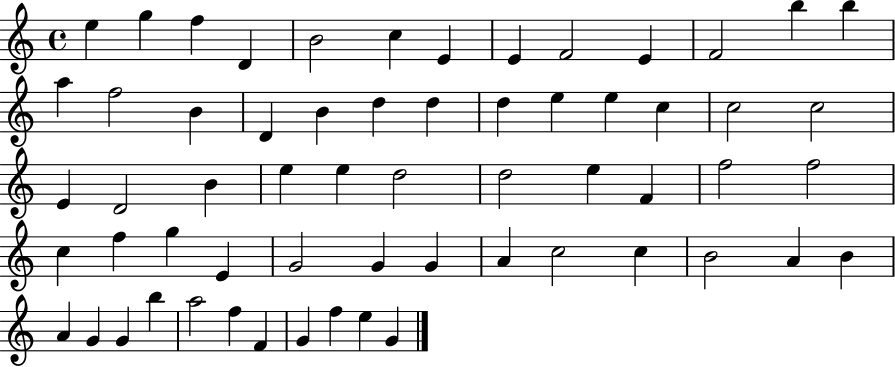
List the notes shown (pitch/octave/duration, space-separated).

E5/q G5/q F5/q D4/q B4/h C5/q E4/q E4/q F4/h E4/q F4/h B5/q B5/q A5/q F5/h B4/q D4/q B4/q D5/q D5/q D5/q E5/q E5/q C5/q C5/h C5/h E4/q D4/h B4/q E5/q E5/q D5/h D5/h E5/q F4/q F5/h F5/h C5/q F5/q G5/q E4/q G4/h G4/q G4/q A4/q C5/h C5/q B4/h A4/q B4/q A4/q G4/q G4/q B5/q A5/h F5/q F4/q G4/q F5/q E5/q G4/q